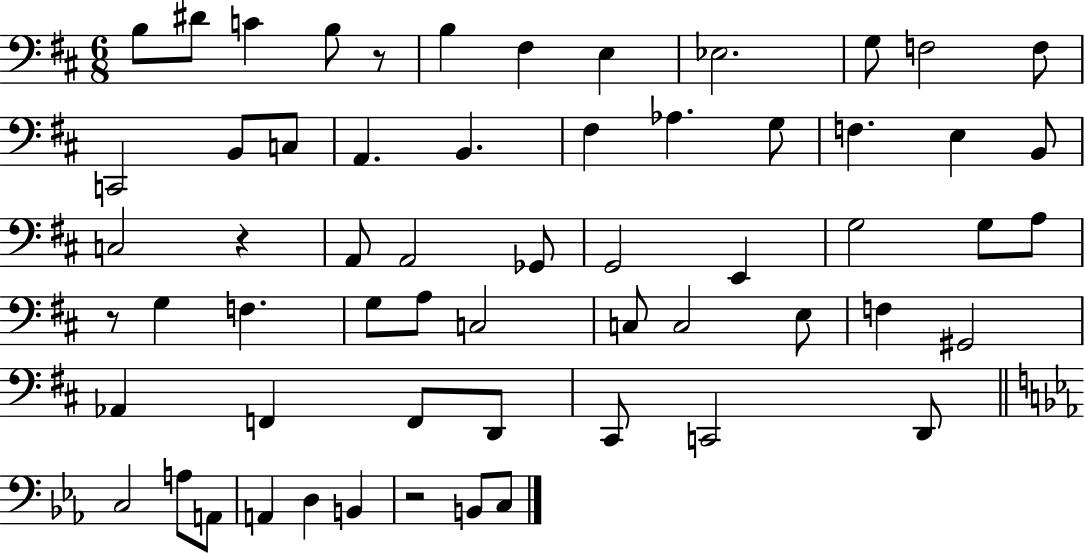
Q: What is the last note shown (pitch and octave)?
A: C3